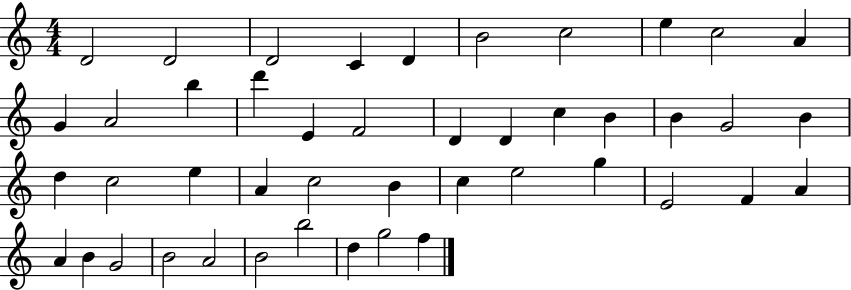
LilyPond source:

{
  \clef treble
  \numericTimeSignature
  \time 4/4
  \key c \major
  d'2 d'2 | d'2 c'4 d'4 | b'2 c''2 | e''4 c''2 a'4 | \break g'4 a'2 b''4 | d'''4 e'4 f'2 | d'4 d'4 c''4 b'4 | b'4 g'2 b'4 | \break d''4 c''2 e''4 | a'4 c''2 b'4 | c''4 e''2 g''4 | e'2 f'4 a'4 | \break a'4 b'4 g'2 | b'2 a'2 | b'2 b''2 | d''4 g''2 f''4 | \break \bar "|."
}